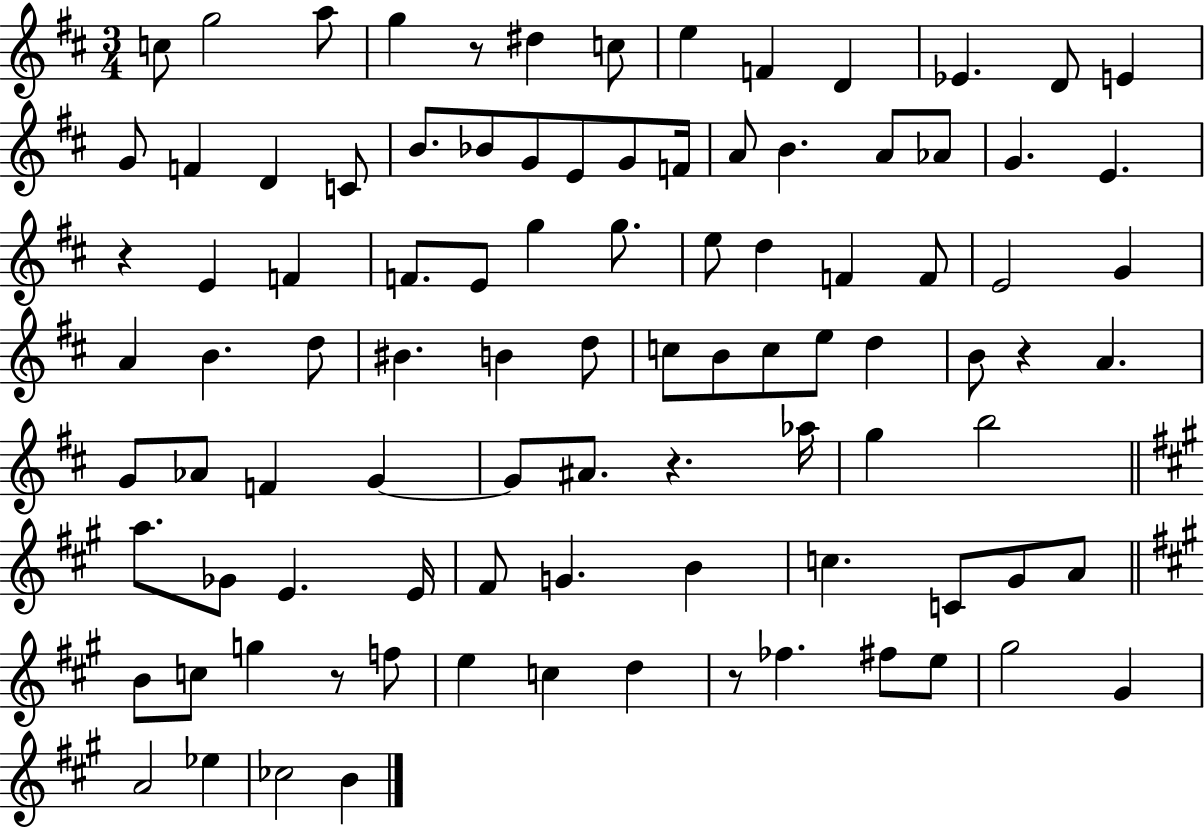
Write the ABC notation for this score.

X:1
T:
M:3/4
L:1/8
K:D
=c g4 a | g2 z ^d2 =c | e2 =F2 D2 | _E3 D =E2 |
G =F2 D2 =C | B3/2 _B G E G =F/2 | A B3 A _A | G3 E3 |
z2 E2 =F2 | =F3/2 E g2 g3/2 | e d2 =F2 =F | E4 G2 |
A2 B3 d | ^B3 =B2 d | =c B =c e d2 | B z2 A3 |
G _A =F2 G2- | G ^A3/2 z3 _a/2 | g2 b4 ||
K:A
a3/2 _G E3 E/2 | F =G3 B2 | =c3 =C G A ||
K:A
B =c =g2 z =f | e2 =c2 d2 | z _f3 ^f e | g4 G2 |
A4 _e2 | _c4 B2 |]